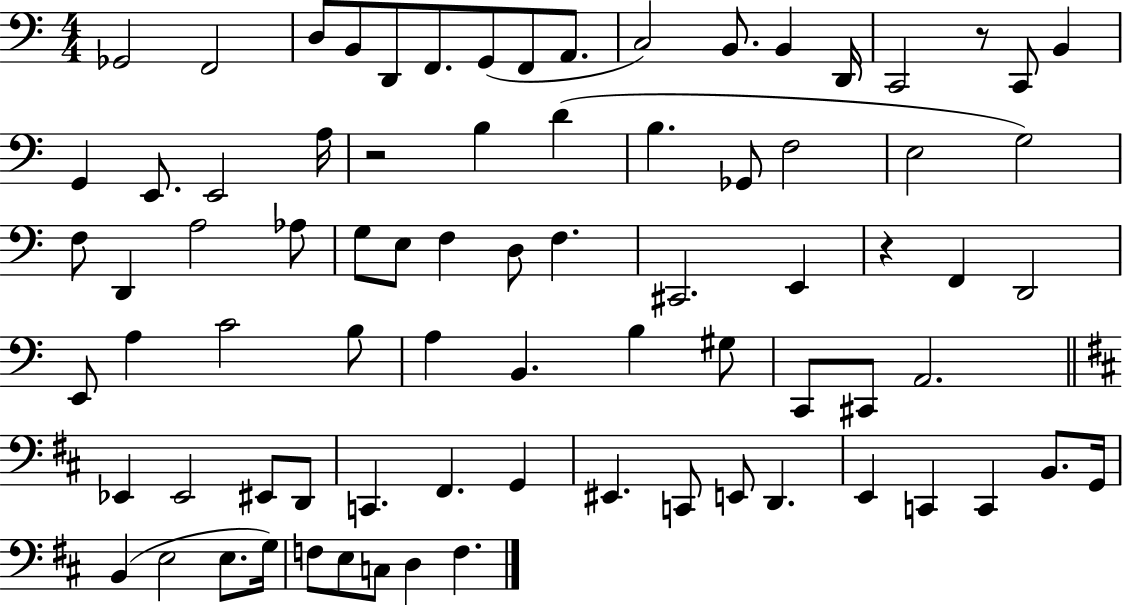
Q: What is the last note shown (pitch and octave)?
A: F3